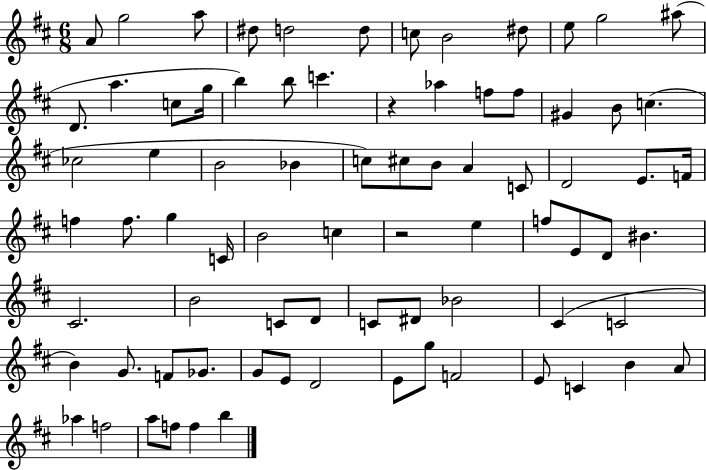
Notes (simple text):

A4/e G5/h A5/e D#5/e D5/h D5/e C5/e B4/h D#5/e E5/e G5/h A#5/e D4/e. A5/q. C5/e G5/s B5/q B5/e C6/q. R/q Ab5/q F5/e F5/e G#4/q B4/e C5/q. Cb5/h E5/q B4/h Bb4/q C5/e C#5/e B4/e A4/q C4/e D4/h E4/e. F4/s F5/q F5/e. G5/q C4/s B4/h C5/q R/h E5/q F5/e E4/e D4/e B#4/q. C#4/h. B4/h C4/e D4/e C4/e D#4/e Bb4/h C#4/q C4/h B4/q G4/e. F4/e Gb4/e. G4/e E4/e D4/h E4/e G5/e F4/h E4/e C4/q B4/q A4/e Ab5/q F5/h A5/e F5/e F5/q B5/q